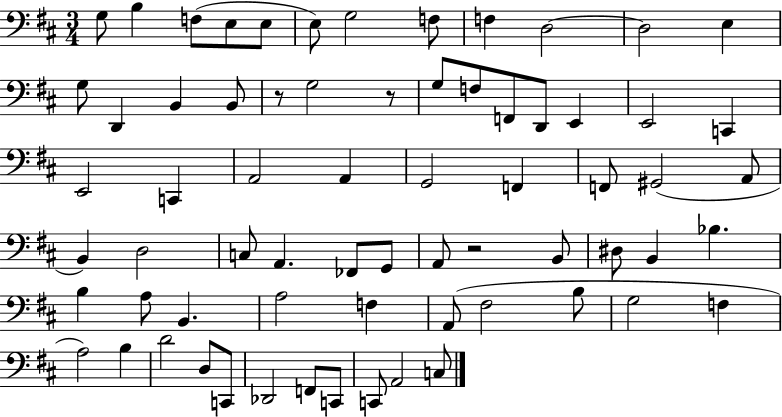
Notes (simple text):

G3/e B3/q F3/e E3/e E3/e E3/e G3/h F3/e F3/q D3/h D3/h E3/q G3/e D2/q B2/q B2/e R/e G3/h R/e G3/e F3/e F2/e D2/e E2/q E2/h C2/q E2/h C2/q A2/h A2/q G2/h F2/q F2/e G#2/h A2/e B2/q D3/h C3/e A2/q. Fb2/e G2/e A2/e R/h B2/e D#3/e B2/q Bb3/q. B3/q A3/e B2/q. A3/h F3/q A2/e F#3/h B3/e G3/h F3/q A3/h B3/q D4/h D3/e C2/e Db2/h F2/e C2/e C2/e A2/h C3/e